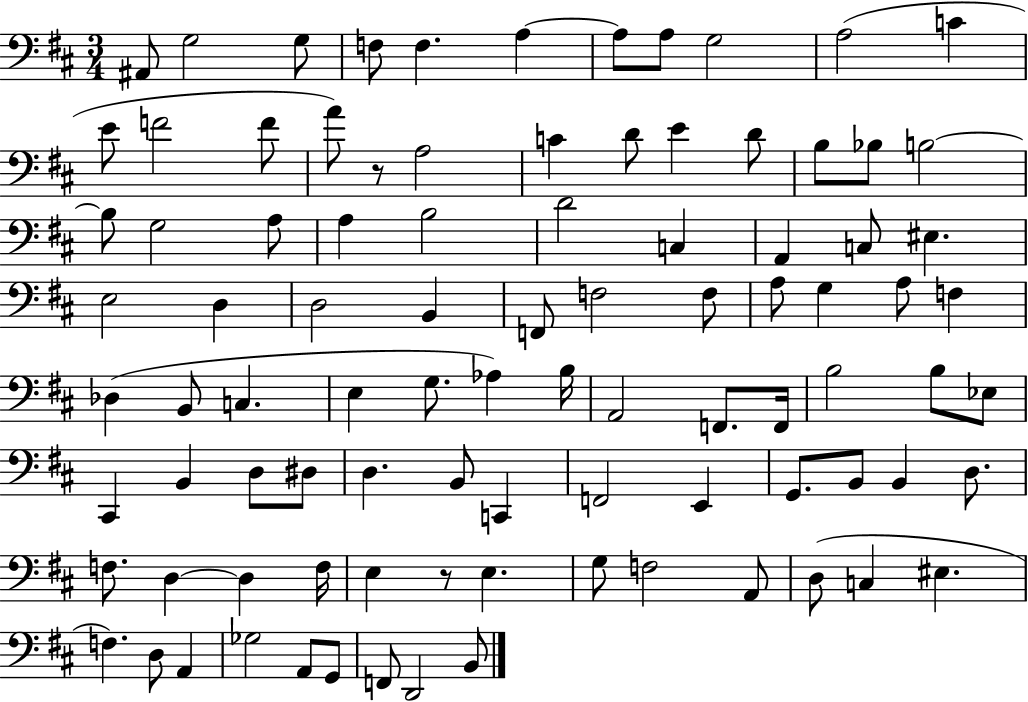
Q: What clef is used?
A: bass